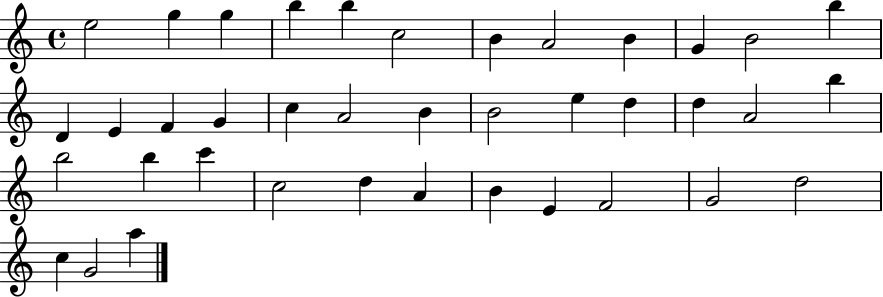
{
  \clef treble
  \time 4/4
  \defaultTimeSignature
  \key c \major
  e''2 g''4 g''4 | b''4 b''4 c''2 | b'4 a'2 b'4 | g'4 b'2 b''4 | \break d'4 e'4 f'4 g'4 | c''4 a'2 b'4 | b'2 e''4 d''4 | d''4 a'2 b''4 | \break b''2 b''4 c'''4 | c''2 d''4 a'4 | b'4 e'4 f'2 | g'2 d''2 | \break c''4 g'2 a''4 | \bar "|."
}